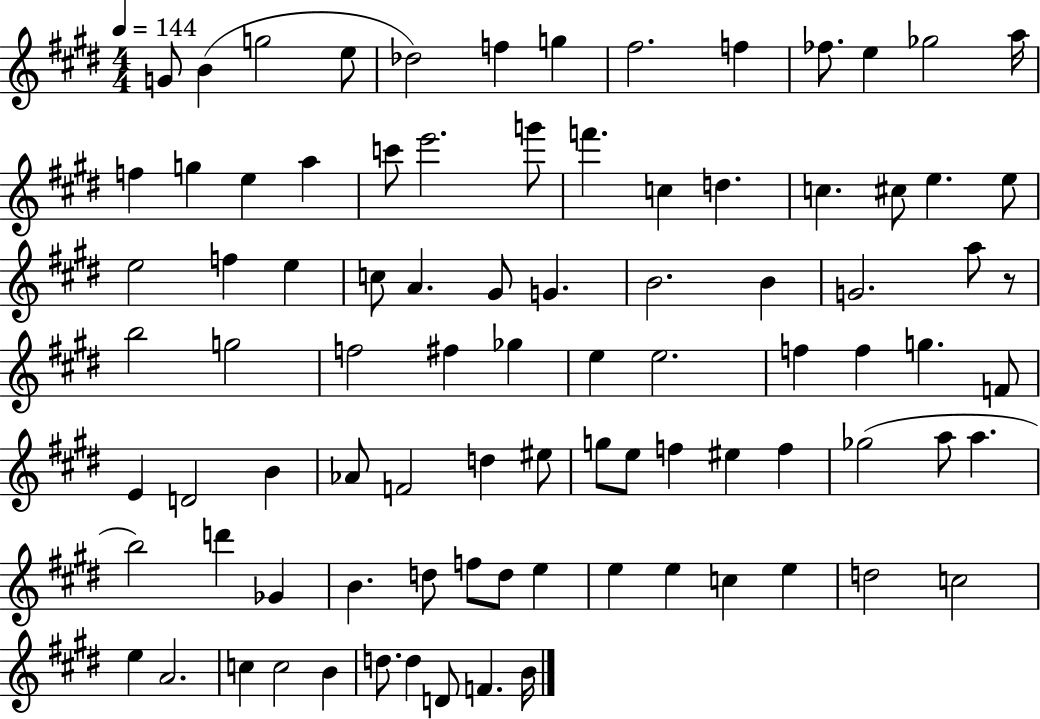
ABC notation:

X:1
T:
M:4/4
L:1/8
Q:1/4=144
K:E
=G (B2 =g4 e | _d4) =f2 =g2 | f6 =f2 | _f3/2 e2 _g4 a/2 |
=f2 =g2 e2 a2 | =c' e'6 =g' | =f'3 =c2 =d3 | =c3 ^c e3 e |
e4 =f2 e2 | =c A3 G =G3 | B6 B2 | =G6 a z |
b4 =g4 | =f4 ^f2 _g2 | e2 e6 | =f2 =f2 =g3 =F |
E2 =D4 B2 | _A =F4 =d2 ^e | =g e =f2 ^e2 =f2 | (_g4 a a3 |
b4) =d'2 _G2 | B3 =d =f =d e2 | e2 e2 =c2 e2 | =d4 =c4 |
e2 A6 | =c2 =c4 B2 | =d3/2 =d2 =D =F3 B/2 |]